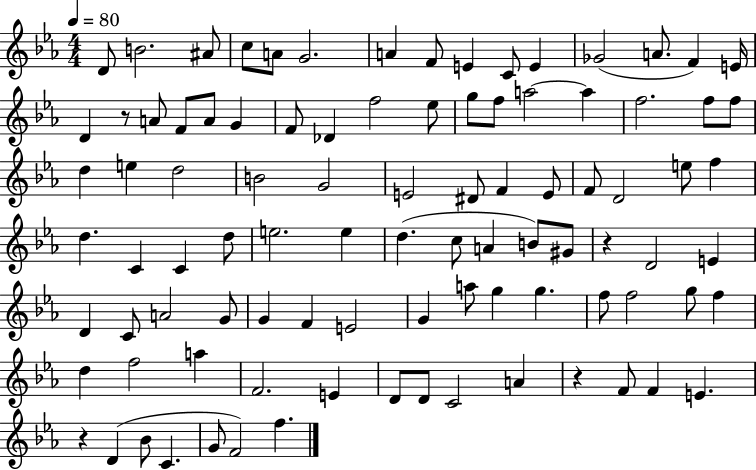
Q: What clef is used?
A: treble